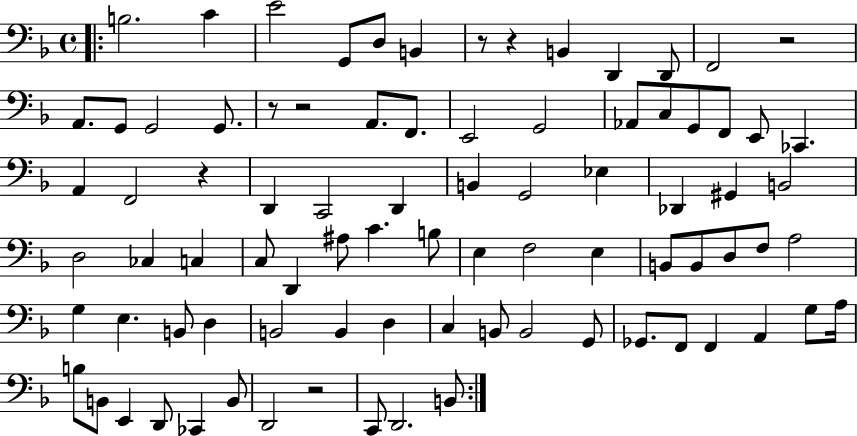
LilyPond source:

{
  \clef bass
  \time 4/4
  \defaultTimeSignature
  \key f \major
  \repeat volta 2 { \bar ".|:" b2. c'4 | e'2 g,8 d8 b,4 | r8 r4 b,4 d,4 d,8 | f,2 r2 | \break a,8. g,8 g,2 g,8. | r8 r2 a,8. f,8. | e,2 g,2 | aes,8 c8 g,8 f,8 e,8 ces,4. | \break a,4 f,2 r4 | d,4 c,2 d,4 | b,4 g,2 ees4 | des,4 gis,4 b,2 | \break d2 ces4 c4 | c8 d,4 ais8 c'4. b8 | e4 f2 e4 | b,8 b,8 d8 f8 a2 | \break g4 e4. b,8 d4 | b,2 b,4 d4 | c4 b,8 b,2 g,8 | ges,8. f,8 f,4 a,4 g8 a16 | \break b8 b,8 e,4 d,8 ces,4 b,8 | d,2 r2 | c,8 d,2. b,8 | }
}